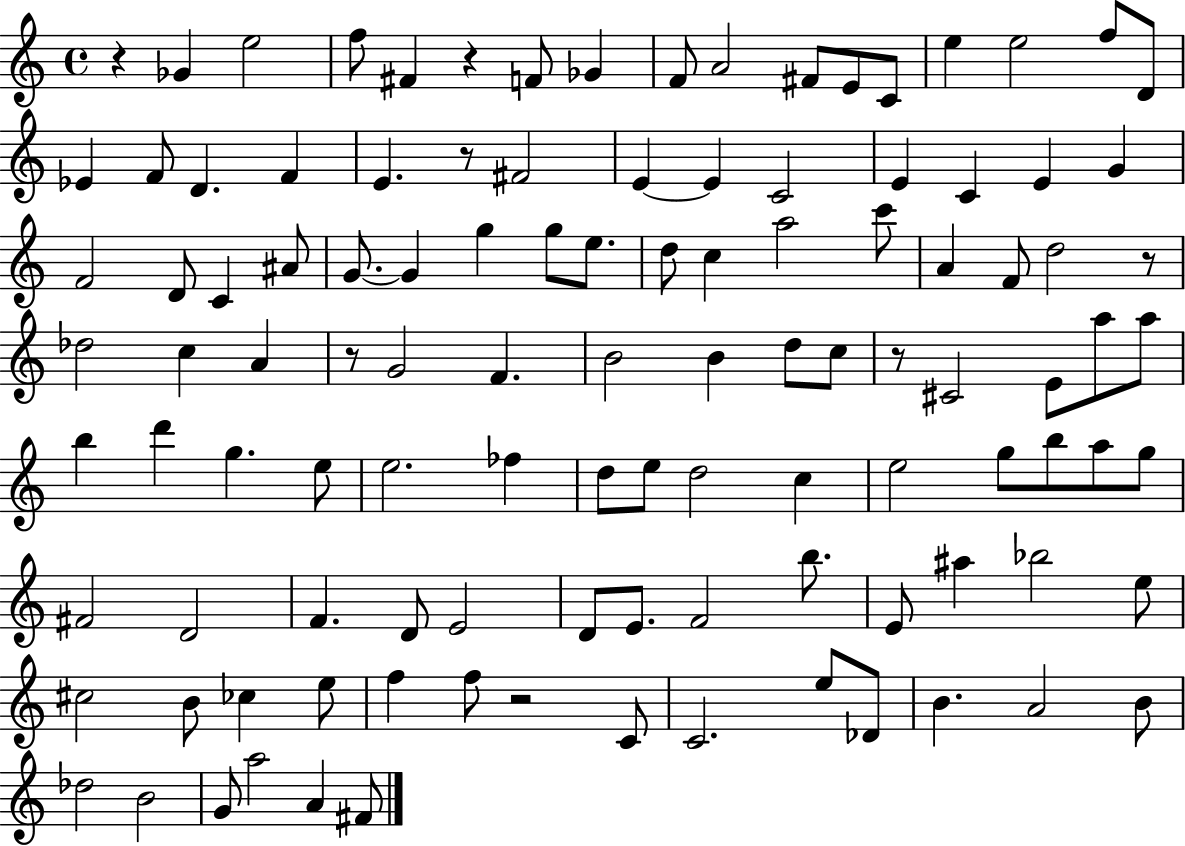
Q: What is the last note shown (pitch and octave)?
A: F#4